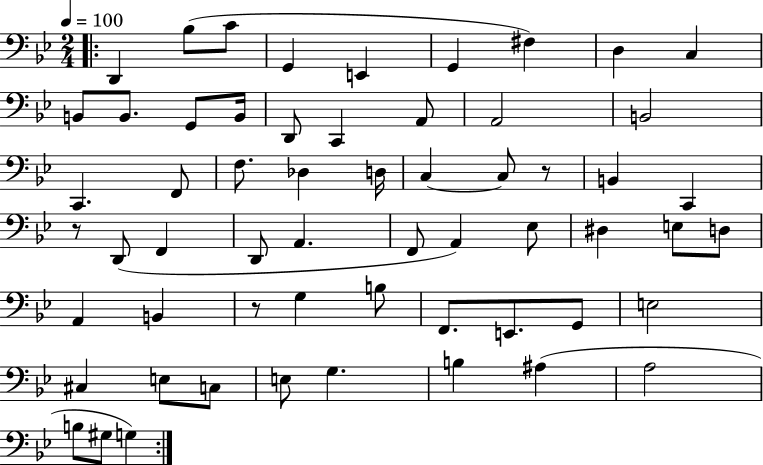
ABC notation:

X:1
T:
M:2/4
L:1/8
Q:1/4=100
K:Bb clef=bass
|: D,,2 (B, C | G,,2 =E,,2 | G,,2 ^F,2) | D,2 C,2 |
=B,, =B,,3/2 G,, =B,,/2 | D,, C,,2 A,, | A,,4 | =B,,4 |
C,,3 F,, | F,3/2 _D,2 =D,/2 | C,2- C, z | =B,,2 C,,2 |
z (D,, F,,2 | D,, A,,3 | F,, A,,2) E, | ^D,2 =E, =D, |
A,,2 =B,,2 | z G,2 =B, | F,,3/2 =E,,3/2 G,, | =E,4 |
^C,2 =E, =C, | =E, G,3 | =B,2 (^A,2 | A,4 |
=B, ^G, =G,2) :|